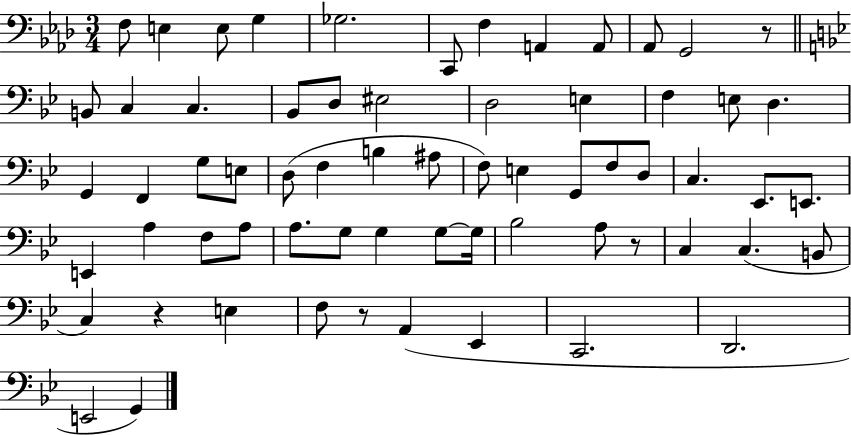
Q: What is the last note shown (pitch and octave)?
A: G2